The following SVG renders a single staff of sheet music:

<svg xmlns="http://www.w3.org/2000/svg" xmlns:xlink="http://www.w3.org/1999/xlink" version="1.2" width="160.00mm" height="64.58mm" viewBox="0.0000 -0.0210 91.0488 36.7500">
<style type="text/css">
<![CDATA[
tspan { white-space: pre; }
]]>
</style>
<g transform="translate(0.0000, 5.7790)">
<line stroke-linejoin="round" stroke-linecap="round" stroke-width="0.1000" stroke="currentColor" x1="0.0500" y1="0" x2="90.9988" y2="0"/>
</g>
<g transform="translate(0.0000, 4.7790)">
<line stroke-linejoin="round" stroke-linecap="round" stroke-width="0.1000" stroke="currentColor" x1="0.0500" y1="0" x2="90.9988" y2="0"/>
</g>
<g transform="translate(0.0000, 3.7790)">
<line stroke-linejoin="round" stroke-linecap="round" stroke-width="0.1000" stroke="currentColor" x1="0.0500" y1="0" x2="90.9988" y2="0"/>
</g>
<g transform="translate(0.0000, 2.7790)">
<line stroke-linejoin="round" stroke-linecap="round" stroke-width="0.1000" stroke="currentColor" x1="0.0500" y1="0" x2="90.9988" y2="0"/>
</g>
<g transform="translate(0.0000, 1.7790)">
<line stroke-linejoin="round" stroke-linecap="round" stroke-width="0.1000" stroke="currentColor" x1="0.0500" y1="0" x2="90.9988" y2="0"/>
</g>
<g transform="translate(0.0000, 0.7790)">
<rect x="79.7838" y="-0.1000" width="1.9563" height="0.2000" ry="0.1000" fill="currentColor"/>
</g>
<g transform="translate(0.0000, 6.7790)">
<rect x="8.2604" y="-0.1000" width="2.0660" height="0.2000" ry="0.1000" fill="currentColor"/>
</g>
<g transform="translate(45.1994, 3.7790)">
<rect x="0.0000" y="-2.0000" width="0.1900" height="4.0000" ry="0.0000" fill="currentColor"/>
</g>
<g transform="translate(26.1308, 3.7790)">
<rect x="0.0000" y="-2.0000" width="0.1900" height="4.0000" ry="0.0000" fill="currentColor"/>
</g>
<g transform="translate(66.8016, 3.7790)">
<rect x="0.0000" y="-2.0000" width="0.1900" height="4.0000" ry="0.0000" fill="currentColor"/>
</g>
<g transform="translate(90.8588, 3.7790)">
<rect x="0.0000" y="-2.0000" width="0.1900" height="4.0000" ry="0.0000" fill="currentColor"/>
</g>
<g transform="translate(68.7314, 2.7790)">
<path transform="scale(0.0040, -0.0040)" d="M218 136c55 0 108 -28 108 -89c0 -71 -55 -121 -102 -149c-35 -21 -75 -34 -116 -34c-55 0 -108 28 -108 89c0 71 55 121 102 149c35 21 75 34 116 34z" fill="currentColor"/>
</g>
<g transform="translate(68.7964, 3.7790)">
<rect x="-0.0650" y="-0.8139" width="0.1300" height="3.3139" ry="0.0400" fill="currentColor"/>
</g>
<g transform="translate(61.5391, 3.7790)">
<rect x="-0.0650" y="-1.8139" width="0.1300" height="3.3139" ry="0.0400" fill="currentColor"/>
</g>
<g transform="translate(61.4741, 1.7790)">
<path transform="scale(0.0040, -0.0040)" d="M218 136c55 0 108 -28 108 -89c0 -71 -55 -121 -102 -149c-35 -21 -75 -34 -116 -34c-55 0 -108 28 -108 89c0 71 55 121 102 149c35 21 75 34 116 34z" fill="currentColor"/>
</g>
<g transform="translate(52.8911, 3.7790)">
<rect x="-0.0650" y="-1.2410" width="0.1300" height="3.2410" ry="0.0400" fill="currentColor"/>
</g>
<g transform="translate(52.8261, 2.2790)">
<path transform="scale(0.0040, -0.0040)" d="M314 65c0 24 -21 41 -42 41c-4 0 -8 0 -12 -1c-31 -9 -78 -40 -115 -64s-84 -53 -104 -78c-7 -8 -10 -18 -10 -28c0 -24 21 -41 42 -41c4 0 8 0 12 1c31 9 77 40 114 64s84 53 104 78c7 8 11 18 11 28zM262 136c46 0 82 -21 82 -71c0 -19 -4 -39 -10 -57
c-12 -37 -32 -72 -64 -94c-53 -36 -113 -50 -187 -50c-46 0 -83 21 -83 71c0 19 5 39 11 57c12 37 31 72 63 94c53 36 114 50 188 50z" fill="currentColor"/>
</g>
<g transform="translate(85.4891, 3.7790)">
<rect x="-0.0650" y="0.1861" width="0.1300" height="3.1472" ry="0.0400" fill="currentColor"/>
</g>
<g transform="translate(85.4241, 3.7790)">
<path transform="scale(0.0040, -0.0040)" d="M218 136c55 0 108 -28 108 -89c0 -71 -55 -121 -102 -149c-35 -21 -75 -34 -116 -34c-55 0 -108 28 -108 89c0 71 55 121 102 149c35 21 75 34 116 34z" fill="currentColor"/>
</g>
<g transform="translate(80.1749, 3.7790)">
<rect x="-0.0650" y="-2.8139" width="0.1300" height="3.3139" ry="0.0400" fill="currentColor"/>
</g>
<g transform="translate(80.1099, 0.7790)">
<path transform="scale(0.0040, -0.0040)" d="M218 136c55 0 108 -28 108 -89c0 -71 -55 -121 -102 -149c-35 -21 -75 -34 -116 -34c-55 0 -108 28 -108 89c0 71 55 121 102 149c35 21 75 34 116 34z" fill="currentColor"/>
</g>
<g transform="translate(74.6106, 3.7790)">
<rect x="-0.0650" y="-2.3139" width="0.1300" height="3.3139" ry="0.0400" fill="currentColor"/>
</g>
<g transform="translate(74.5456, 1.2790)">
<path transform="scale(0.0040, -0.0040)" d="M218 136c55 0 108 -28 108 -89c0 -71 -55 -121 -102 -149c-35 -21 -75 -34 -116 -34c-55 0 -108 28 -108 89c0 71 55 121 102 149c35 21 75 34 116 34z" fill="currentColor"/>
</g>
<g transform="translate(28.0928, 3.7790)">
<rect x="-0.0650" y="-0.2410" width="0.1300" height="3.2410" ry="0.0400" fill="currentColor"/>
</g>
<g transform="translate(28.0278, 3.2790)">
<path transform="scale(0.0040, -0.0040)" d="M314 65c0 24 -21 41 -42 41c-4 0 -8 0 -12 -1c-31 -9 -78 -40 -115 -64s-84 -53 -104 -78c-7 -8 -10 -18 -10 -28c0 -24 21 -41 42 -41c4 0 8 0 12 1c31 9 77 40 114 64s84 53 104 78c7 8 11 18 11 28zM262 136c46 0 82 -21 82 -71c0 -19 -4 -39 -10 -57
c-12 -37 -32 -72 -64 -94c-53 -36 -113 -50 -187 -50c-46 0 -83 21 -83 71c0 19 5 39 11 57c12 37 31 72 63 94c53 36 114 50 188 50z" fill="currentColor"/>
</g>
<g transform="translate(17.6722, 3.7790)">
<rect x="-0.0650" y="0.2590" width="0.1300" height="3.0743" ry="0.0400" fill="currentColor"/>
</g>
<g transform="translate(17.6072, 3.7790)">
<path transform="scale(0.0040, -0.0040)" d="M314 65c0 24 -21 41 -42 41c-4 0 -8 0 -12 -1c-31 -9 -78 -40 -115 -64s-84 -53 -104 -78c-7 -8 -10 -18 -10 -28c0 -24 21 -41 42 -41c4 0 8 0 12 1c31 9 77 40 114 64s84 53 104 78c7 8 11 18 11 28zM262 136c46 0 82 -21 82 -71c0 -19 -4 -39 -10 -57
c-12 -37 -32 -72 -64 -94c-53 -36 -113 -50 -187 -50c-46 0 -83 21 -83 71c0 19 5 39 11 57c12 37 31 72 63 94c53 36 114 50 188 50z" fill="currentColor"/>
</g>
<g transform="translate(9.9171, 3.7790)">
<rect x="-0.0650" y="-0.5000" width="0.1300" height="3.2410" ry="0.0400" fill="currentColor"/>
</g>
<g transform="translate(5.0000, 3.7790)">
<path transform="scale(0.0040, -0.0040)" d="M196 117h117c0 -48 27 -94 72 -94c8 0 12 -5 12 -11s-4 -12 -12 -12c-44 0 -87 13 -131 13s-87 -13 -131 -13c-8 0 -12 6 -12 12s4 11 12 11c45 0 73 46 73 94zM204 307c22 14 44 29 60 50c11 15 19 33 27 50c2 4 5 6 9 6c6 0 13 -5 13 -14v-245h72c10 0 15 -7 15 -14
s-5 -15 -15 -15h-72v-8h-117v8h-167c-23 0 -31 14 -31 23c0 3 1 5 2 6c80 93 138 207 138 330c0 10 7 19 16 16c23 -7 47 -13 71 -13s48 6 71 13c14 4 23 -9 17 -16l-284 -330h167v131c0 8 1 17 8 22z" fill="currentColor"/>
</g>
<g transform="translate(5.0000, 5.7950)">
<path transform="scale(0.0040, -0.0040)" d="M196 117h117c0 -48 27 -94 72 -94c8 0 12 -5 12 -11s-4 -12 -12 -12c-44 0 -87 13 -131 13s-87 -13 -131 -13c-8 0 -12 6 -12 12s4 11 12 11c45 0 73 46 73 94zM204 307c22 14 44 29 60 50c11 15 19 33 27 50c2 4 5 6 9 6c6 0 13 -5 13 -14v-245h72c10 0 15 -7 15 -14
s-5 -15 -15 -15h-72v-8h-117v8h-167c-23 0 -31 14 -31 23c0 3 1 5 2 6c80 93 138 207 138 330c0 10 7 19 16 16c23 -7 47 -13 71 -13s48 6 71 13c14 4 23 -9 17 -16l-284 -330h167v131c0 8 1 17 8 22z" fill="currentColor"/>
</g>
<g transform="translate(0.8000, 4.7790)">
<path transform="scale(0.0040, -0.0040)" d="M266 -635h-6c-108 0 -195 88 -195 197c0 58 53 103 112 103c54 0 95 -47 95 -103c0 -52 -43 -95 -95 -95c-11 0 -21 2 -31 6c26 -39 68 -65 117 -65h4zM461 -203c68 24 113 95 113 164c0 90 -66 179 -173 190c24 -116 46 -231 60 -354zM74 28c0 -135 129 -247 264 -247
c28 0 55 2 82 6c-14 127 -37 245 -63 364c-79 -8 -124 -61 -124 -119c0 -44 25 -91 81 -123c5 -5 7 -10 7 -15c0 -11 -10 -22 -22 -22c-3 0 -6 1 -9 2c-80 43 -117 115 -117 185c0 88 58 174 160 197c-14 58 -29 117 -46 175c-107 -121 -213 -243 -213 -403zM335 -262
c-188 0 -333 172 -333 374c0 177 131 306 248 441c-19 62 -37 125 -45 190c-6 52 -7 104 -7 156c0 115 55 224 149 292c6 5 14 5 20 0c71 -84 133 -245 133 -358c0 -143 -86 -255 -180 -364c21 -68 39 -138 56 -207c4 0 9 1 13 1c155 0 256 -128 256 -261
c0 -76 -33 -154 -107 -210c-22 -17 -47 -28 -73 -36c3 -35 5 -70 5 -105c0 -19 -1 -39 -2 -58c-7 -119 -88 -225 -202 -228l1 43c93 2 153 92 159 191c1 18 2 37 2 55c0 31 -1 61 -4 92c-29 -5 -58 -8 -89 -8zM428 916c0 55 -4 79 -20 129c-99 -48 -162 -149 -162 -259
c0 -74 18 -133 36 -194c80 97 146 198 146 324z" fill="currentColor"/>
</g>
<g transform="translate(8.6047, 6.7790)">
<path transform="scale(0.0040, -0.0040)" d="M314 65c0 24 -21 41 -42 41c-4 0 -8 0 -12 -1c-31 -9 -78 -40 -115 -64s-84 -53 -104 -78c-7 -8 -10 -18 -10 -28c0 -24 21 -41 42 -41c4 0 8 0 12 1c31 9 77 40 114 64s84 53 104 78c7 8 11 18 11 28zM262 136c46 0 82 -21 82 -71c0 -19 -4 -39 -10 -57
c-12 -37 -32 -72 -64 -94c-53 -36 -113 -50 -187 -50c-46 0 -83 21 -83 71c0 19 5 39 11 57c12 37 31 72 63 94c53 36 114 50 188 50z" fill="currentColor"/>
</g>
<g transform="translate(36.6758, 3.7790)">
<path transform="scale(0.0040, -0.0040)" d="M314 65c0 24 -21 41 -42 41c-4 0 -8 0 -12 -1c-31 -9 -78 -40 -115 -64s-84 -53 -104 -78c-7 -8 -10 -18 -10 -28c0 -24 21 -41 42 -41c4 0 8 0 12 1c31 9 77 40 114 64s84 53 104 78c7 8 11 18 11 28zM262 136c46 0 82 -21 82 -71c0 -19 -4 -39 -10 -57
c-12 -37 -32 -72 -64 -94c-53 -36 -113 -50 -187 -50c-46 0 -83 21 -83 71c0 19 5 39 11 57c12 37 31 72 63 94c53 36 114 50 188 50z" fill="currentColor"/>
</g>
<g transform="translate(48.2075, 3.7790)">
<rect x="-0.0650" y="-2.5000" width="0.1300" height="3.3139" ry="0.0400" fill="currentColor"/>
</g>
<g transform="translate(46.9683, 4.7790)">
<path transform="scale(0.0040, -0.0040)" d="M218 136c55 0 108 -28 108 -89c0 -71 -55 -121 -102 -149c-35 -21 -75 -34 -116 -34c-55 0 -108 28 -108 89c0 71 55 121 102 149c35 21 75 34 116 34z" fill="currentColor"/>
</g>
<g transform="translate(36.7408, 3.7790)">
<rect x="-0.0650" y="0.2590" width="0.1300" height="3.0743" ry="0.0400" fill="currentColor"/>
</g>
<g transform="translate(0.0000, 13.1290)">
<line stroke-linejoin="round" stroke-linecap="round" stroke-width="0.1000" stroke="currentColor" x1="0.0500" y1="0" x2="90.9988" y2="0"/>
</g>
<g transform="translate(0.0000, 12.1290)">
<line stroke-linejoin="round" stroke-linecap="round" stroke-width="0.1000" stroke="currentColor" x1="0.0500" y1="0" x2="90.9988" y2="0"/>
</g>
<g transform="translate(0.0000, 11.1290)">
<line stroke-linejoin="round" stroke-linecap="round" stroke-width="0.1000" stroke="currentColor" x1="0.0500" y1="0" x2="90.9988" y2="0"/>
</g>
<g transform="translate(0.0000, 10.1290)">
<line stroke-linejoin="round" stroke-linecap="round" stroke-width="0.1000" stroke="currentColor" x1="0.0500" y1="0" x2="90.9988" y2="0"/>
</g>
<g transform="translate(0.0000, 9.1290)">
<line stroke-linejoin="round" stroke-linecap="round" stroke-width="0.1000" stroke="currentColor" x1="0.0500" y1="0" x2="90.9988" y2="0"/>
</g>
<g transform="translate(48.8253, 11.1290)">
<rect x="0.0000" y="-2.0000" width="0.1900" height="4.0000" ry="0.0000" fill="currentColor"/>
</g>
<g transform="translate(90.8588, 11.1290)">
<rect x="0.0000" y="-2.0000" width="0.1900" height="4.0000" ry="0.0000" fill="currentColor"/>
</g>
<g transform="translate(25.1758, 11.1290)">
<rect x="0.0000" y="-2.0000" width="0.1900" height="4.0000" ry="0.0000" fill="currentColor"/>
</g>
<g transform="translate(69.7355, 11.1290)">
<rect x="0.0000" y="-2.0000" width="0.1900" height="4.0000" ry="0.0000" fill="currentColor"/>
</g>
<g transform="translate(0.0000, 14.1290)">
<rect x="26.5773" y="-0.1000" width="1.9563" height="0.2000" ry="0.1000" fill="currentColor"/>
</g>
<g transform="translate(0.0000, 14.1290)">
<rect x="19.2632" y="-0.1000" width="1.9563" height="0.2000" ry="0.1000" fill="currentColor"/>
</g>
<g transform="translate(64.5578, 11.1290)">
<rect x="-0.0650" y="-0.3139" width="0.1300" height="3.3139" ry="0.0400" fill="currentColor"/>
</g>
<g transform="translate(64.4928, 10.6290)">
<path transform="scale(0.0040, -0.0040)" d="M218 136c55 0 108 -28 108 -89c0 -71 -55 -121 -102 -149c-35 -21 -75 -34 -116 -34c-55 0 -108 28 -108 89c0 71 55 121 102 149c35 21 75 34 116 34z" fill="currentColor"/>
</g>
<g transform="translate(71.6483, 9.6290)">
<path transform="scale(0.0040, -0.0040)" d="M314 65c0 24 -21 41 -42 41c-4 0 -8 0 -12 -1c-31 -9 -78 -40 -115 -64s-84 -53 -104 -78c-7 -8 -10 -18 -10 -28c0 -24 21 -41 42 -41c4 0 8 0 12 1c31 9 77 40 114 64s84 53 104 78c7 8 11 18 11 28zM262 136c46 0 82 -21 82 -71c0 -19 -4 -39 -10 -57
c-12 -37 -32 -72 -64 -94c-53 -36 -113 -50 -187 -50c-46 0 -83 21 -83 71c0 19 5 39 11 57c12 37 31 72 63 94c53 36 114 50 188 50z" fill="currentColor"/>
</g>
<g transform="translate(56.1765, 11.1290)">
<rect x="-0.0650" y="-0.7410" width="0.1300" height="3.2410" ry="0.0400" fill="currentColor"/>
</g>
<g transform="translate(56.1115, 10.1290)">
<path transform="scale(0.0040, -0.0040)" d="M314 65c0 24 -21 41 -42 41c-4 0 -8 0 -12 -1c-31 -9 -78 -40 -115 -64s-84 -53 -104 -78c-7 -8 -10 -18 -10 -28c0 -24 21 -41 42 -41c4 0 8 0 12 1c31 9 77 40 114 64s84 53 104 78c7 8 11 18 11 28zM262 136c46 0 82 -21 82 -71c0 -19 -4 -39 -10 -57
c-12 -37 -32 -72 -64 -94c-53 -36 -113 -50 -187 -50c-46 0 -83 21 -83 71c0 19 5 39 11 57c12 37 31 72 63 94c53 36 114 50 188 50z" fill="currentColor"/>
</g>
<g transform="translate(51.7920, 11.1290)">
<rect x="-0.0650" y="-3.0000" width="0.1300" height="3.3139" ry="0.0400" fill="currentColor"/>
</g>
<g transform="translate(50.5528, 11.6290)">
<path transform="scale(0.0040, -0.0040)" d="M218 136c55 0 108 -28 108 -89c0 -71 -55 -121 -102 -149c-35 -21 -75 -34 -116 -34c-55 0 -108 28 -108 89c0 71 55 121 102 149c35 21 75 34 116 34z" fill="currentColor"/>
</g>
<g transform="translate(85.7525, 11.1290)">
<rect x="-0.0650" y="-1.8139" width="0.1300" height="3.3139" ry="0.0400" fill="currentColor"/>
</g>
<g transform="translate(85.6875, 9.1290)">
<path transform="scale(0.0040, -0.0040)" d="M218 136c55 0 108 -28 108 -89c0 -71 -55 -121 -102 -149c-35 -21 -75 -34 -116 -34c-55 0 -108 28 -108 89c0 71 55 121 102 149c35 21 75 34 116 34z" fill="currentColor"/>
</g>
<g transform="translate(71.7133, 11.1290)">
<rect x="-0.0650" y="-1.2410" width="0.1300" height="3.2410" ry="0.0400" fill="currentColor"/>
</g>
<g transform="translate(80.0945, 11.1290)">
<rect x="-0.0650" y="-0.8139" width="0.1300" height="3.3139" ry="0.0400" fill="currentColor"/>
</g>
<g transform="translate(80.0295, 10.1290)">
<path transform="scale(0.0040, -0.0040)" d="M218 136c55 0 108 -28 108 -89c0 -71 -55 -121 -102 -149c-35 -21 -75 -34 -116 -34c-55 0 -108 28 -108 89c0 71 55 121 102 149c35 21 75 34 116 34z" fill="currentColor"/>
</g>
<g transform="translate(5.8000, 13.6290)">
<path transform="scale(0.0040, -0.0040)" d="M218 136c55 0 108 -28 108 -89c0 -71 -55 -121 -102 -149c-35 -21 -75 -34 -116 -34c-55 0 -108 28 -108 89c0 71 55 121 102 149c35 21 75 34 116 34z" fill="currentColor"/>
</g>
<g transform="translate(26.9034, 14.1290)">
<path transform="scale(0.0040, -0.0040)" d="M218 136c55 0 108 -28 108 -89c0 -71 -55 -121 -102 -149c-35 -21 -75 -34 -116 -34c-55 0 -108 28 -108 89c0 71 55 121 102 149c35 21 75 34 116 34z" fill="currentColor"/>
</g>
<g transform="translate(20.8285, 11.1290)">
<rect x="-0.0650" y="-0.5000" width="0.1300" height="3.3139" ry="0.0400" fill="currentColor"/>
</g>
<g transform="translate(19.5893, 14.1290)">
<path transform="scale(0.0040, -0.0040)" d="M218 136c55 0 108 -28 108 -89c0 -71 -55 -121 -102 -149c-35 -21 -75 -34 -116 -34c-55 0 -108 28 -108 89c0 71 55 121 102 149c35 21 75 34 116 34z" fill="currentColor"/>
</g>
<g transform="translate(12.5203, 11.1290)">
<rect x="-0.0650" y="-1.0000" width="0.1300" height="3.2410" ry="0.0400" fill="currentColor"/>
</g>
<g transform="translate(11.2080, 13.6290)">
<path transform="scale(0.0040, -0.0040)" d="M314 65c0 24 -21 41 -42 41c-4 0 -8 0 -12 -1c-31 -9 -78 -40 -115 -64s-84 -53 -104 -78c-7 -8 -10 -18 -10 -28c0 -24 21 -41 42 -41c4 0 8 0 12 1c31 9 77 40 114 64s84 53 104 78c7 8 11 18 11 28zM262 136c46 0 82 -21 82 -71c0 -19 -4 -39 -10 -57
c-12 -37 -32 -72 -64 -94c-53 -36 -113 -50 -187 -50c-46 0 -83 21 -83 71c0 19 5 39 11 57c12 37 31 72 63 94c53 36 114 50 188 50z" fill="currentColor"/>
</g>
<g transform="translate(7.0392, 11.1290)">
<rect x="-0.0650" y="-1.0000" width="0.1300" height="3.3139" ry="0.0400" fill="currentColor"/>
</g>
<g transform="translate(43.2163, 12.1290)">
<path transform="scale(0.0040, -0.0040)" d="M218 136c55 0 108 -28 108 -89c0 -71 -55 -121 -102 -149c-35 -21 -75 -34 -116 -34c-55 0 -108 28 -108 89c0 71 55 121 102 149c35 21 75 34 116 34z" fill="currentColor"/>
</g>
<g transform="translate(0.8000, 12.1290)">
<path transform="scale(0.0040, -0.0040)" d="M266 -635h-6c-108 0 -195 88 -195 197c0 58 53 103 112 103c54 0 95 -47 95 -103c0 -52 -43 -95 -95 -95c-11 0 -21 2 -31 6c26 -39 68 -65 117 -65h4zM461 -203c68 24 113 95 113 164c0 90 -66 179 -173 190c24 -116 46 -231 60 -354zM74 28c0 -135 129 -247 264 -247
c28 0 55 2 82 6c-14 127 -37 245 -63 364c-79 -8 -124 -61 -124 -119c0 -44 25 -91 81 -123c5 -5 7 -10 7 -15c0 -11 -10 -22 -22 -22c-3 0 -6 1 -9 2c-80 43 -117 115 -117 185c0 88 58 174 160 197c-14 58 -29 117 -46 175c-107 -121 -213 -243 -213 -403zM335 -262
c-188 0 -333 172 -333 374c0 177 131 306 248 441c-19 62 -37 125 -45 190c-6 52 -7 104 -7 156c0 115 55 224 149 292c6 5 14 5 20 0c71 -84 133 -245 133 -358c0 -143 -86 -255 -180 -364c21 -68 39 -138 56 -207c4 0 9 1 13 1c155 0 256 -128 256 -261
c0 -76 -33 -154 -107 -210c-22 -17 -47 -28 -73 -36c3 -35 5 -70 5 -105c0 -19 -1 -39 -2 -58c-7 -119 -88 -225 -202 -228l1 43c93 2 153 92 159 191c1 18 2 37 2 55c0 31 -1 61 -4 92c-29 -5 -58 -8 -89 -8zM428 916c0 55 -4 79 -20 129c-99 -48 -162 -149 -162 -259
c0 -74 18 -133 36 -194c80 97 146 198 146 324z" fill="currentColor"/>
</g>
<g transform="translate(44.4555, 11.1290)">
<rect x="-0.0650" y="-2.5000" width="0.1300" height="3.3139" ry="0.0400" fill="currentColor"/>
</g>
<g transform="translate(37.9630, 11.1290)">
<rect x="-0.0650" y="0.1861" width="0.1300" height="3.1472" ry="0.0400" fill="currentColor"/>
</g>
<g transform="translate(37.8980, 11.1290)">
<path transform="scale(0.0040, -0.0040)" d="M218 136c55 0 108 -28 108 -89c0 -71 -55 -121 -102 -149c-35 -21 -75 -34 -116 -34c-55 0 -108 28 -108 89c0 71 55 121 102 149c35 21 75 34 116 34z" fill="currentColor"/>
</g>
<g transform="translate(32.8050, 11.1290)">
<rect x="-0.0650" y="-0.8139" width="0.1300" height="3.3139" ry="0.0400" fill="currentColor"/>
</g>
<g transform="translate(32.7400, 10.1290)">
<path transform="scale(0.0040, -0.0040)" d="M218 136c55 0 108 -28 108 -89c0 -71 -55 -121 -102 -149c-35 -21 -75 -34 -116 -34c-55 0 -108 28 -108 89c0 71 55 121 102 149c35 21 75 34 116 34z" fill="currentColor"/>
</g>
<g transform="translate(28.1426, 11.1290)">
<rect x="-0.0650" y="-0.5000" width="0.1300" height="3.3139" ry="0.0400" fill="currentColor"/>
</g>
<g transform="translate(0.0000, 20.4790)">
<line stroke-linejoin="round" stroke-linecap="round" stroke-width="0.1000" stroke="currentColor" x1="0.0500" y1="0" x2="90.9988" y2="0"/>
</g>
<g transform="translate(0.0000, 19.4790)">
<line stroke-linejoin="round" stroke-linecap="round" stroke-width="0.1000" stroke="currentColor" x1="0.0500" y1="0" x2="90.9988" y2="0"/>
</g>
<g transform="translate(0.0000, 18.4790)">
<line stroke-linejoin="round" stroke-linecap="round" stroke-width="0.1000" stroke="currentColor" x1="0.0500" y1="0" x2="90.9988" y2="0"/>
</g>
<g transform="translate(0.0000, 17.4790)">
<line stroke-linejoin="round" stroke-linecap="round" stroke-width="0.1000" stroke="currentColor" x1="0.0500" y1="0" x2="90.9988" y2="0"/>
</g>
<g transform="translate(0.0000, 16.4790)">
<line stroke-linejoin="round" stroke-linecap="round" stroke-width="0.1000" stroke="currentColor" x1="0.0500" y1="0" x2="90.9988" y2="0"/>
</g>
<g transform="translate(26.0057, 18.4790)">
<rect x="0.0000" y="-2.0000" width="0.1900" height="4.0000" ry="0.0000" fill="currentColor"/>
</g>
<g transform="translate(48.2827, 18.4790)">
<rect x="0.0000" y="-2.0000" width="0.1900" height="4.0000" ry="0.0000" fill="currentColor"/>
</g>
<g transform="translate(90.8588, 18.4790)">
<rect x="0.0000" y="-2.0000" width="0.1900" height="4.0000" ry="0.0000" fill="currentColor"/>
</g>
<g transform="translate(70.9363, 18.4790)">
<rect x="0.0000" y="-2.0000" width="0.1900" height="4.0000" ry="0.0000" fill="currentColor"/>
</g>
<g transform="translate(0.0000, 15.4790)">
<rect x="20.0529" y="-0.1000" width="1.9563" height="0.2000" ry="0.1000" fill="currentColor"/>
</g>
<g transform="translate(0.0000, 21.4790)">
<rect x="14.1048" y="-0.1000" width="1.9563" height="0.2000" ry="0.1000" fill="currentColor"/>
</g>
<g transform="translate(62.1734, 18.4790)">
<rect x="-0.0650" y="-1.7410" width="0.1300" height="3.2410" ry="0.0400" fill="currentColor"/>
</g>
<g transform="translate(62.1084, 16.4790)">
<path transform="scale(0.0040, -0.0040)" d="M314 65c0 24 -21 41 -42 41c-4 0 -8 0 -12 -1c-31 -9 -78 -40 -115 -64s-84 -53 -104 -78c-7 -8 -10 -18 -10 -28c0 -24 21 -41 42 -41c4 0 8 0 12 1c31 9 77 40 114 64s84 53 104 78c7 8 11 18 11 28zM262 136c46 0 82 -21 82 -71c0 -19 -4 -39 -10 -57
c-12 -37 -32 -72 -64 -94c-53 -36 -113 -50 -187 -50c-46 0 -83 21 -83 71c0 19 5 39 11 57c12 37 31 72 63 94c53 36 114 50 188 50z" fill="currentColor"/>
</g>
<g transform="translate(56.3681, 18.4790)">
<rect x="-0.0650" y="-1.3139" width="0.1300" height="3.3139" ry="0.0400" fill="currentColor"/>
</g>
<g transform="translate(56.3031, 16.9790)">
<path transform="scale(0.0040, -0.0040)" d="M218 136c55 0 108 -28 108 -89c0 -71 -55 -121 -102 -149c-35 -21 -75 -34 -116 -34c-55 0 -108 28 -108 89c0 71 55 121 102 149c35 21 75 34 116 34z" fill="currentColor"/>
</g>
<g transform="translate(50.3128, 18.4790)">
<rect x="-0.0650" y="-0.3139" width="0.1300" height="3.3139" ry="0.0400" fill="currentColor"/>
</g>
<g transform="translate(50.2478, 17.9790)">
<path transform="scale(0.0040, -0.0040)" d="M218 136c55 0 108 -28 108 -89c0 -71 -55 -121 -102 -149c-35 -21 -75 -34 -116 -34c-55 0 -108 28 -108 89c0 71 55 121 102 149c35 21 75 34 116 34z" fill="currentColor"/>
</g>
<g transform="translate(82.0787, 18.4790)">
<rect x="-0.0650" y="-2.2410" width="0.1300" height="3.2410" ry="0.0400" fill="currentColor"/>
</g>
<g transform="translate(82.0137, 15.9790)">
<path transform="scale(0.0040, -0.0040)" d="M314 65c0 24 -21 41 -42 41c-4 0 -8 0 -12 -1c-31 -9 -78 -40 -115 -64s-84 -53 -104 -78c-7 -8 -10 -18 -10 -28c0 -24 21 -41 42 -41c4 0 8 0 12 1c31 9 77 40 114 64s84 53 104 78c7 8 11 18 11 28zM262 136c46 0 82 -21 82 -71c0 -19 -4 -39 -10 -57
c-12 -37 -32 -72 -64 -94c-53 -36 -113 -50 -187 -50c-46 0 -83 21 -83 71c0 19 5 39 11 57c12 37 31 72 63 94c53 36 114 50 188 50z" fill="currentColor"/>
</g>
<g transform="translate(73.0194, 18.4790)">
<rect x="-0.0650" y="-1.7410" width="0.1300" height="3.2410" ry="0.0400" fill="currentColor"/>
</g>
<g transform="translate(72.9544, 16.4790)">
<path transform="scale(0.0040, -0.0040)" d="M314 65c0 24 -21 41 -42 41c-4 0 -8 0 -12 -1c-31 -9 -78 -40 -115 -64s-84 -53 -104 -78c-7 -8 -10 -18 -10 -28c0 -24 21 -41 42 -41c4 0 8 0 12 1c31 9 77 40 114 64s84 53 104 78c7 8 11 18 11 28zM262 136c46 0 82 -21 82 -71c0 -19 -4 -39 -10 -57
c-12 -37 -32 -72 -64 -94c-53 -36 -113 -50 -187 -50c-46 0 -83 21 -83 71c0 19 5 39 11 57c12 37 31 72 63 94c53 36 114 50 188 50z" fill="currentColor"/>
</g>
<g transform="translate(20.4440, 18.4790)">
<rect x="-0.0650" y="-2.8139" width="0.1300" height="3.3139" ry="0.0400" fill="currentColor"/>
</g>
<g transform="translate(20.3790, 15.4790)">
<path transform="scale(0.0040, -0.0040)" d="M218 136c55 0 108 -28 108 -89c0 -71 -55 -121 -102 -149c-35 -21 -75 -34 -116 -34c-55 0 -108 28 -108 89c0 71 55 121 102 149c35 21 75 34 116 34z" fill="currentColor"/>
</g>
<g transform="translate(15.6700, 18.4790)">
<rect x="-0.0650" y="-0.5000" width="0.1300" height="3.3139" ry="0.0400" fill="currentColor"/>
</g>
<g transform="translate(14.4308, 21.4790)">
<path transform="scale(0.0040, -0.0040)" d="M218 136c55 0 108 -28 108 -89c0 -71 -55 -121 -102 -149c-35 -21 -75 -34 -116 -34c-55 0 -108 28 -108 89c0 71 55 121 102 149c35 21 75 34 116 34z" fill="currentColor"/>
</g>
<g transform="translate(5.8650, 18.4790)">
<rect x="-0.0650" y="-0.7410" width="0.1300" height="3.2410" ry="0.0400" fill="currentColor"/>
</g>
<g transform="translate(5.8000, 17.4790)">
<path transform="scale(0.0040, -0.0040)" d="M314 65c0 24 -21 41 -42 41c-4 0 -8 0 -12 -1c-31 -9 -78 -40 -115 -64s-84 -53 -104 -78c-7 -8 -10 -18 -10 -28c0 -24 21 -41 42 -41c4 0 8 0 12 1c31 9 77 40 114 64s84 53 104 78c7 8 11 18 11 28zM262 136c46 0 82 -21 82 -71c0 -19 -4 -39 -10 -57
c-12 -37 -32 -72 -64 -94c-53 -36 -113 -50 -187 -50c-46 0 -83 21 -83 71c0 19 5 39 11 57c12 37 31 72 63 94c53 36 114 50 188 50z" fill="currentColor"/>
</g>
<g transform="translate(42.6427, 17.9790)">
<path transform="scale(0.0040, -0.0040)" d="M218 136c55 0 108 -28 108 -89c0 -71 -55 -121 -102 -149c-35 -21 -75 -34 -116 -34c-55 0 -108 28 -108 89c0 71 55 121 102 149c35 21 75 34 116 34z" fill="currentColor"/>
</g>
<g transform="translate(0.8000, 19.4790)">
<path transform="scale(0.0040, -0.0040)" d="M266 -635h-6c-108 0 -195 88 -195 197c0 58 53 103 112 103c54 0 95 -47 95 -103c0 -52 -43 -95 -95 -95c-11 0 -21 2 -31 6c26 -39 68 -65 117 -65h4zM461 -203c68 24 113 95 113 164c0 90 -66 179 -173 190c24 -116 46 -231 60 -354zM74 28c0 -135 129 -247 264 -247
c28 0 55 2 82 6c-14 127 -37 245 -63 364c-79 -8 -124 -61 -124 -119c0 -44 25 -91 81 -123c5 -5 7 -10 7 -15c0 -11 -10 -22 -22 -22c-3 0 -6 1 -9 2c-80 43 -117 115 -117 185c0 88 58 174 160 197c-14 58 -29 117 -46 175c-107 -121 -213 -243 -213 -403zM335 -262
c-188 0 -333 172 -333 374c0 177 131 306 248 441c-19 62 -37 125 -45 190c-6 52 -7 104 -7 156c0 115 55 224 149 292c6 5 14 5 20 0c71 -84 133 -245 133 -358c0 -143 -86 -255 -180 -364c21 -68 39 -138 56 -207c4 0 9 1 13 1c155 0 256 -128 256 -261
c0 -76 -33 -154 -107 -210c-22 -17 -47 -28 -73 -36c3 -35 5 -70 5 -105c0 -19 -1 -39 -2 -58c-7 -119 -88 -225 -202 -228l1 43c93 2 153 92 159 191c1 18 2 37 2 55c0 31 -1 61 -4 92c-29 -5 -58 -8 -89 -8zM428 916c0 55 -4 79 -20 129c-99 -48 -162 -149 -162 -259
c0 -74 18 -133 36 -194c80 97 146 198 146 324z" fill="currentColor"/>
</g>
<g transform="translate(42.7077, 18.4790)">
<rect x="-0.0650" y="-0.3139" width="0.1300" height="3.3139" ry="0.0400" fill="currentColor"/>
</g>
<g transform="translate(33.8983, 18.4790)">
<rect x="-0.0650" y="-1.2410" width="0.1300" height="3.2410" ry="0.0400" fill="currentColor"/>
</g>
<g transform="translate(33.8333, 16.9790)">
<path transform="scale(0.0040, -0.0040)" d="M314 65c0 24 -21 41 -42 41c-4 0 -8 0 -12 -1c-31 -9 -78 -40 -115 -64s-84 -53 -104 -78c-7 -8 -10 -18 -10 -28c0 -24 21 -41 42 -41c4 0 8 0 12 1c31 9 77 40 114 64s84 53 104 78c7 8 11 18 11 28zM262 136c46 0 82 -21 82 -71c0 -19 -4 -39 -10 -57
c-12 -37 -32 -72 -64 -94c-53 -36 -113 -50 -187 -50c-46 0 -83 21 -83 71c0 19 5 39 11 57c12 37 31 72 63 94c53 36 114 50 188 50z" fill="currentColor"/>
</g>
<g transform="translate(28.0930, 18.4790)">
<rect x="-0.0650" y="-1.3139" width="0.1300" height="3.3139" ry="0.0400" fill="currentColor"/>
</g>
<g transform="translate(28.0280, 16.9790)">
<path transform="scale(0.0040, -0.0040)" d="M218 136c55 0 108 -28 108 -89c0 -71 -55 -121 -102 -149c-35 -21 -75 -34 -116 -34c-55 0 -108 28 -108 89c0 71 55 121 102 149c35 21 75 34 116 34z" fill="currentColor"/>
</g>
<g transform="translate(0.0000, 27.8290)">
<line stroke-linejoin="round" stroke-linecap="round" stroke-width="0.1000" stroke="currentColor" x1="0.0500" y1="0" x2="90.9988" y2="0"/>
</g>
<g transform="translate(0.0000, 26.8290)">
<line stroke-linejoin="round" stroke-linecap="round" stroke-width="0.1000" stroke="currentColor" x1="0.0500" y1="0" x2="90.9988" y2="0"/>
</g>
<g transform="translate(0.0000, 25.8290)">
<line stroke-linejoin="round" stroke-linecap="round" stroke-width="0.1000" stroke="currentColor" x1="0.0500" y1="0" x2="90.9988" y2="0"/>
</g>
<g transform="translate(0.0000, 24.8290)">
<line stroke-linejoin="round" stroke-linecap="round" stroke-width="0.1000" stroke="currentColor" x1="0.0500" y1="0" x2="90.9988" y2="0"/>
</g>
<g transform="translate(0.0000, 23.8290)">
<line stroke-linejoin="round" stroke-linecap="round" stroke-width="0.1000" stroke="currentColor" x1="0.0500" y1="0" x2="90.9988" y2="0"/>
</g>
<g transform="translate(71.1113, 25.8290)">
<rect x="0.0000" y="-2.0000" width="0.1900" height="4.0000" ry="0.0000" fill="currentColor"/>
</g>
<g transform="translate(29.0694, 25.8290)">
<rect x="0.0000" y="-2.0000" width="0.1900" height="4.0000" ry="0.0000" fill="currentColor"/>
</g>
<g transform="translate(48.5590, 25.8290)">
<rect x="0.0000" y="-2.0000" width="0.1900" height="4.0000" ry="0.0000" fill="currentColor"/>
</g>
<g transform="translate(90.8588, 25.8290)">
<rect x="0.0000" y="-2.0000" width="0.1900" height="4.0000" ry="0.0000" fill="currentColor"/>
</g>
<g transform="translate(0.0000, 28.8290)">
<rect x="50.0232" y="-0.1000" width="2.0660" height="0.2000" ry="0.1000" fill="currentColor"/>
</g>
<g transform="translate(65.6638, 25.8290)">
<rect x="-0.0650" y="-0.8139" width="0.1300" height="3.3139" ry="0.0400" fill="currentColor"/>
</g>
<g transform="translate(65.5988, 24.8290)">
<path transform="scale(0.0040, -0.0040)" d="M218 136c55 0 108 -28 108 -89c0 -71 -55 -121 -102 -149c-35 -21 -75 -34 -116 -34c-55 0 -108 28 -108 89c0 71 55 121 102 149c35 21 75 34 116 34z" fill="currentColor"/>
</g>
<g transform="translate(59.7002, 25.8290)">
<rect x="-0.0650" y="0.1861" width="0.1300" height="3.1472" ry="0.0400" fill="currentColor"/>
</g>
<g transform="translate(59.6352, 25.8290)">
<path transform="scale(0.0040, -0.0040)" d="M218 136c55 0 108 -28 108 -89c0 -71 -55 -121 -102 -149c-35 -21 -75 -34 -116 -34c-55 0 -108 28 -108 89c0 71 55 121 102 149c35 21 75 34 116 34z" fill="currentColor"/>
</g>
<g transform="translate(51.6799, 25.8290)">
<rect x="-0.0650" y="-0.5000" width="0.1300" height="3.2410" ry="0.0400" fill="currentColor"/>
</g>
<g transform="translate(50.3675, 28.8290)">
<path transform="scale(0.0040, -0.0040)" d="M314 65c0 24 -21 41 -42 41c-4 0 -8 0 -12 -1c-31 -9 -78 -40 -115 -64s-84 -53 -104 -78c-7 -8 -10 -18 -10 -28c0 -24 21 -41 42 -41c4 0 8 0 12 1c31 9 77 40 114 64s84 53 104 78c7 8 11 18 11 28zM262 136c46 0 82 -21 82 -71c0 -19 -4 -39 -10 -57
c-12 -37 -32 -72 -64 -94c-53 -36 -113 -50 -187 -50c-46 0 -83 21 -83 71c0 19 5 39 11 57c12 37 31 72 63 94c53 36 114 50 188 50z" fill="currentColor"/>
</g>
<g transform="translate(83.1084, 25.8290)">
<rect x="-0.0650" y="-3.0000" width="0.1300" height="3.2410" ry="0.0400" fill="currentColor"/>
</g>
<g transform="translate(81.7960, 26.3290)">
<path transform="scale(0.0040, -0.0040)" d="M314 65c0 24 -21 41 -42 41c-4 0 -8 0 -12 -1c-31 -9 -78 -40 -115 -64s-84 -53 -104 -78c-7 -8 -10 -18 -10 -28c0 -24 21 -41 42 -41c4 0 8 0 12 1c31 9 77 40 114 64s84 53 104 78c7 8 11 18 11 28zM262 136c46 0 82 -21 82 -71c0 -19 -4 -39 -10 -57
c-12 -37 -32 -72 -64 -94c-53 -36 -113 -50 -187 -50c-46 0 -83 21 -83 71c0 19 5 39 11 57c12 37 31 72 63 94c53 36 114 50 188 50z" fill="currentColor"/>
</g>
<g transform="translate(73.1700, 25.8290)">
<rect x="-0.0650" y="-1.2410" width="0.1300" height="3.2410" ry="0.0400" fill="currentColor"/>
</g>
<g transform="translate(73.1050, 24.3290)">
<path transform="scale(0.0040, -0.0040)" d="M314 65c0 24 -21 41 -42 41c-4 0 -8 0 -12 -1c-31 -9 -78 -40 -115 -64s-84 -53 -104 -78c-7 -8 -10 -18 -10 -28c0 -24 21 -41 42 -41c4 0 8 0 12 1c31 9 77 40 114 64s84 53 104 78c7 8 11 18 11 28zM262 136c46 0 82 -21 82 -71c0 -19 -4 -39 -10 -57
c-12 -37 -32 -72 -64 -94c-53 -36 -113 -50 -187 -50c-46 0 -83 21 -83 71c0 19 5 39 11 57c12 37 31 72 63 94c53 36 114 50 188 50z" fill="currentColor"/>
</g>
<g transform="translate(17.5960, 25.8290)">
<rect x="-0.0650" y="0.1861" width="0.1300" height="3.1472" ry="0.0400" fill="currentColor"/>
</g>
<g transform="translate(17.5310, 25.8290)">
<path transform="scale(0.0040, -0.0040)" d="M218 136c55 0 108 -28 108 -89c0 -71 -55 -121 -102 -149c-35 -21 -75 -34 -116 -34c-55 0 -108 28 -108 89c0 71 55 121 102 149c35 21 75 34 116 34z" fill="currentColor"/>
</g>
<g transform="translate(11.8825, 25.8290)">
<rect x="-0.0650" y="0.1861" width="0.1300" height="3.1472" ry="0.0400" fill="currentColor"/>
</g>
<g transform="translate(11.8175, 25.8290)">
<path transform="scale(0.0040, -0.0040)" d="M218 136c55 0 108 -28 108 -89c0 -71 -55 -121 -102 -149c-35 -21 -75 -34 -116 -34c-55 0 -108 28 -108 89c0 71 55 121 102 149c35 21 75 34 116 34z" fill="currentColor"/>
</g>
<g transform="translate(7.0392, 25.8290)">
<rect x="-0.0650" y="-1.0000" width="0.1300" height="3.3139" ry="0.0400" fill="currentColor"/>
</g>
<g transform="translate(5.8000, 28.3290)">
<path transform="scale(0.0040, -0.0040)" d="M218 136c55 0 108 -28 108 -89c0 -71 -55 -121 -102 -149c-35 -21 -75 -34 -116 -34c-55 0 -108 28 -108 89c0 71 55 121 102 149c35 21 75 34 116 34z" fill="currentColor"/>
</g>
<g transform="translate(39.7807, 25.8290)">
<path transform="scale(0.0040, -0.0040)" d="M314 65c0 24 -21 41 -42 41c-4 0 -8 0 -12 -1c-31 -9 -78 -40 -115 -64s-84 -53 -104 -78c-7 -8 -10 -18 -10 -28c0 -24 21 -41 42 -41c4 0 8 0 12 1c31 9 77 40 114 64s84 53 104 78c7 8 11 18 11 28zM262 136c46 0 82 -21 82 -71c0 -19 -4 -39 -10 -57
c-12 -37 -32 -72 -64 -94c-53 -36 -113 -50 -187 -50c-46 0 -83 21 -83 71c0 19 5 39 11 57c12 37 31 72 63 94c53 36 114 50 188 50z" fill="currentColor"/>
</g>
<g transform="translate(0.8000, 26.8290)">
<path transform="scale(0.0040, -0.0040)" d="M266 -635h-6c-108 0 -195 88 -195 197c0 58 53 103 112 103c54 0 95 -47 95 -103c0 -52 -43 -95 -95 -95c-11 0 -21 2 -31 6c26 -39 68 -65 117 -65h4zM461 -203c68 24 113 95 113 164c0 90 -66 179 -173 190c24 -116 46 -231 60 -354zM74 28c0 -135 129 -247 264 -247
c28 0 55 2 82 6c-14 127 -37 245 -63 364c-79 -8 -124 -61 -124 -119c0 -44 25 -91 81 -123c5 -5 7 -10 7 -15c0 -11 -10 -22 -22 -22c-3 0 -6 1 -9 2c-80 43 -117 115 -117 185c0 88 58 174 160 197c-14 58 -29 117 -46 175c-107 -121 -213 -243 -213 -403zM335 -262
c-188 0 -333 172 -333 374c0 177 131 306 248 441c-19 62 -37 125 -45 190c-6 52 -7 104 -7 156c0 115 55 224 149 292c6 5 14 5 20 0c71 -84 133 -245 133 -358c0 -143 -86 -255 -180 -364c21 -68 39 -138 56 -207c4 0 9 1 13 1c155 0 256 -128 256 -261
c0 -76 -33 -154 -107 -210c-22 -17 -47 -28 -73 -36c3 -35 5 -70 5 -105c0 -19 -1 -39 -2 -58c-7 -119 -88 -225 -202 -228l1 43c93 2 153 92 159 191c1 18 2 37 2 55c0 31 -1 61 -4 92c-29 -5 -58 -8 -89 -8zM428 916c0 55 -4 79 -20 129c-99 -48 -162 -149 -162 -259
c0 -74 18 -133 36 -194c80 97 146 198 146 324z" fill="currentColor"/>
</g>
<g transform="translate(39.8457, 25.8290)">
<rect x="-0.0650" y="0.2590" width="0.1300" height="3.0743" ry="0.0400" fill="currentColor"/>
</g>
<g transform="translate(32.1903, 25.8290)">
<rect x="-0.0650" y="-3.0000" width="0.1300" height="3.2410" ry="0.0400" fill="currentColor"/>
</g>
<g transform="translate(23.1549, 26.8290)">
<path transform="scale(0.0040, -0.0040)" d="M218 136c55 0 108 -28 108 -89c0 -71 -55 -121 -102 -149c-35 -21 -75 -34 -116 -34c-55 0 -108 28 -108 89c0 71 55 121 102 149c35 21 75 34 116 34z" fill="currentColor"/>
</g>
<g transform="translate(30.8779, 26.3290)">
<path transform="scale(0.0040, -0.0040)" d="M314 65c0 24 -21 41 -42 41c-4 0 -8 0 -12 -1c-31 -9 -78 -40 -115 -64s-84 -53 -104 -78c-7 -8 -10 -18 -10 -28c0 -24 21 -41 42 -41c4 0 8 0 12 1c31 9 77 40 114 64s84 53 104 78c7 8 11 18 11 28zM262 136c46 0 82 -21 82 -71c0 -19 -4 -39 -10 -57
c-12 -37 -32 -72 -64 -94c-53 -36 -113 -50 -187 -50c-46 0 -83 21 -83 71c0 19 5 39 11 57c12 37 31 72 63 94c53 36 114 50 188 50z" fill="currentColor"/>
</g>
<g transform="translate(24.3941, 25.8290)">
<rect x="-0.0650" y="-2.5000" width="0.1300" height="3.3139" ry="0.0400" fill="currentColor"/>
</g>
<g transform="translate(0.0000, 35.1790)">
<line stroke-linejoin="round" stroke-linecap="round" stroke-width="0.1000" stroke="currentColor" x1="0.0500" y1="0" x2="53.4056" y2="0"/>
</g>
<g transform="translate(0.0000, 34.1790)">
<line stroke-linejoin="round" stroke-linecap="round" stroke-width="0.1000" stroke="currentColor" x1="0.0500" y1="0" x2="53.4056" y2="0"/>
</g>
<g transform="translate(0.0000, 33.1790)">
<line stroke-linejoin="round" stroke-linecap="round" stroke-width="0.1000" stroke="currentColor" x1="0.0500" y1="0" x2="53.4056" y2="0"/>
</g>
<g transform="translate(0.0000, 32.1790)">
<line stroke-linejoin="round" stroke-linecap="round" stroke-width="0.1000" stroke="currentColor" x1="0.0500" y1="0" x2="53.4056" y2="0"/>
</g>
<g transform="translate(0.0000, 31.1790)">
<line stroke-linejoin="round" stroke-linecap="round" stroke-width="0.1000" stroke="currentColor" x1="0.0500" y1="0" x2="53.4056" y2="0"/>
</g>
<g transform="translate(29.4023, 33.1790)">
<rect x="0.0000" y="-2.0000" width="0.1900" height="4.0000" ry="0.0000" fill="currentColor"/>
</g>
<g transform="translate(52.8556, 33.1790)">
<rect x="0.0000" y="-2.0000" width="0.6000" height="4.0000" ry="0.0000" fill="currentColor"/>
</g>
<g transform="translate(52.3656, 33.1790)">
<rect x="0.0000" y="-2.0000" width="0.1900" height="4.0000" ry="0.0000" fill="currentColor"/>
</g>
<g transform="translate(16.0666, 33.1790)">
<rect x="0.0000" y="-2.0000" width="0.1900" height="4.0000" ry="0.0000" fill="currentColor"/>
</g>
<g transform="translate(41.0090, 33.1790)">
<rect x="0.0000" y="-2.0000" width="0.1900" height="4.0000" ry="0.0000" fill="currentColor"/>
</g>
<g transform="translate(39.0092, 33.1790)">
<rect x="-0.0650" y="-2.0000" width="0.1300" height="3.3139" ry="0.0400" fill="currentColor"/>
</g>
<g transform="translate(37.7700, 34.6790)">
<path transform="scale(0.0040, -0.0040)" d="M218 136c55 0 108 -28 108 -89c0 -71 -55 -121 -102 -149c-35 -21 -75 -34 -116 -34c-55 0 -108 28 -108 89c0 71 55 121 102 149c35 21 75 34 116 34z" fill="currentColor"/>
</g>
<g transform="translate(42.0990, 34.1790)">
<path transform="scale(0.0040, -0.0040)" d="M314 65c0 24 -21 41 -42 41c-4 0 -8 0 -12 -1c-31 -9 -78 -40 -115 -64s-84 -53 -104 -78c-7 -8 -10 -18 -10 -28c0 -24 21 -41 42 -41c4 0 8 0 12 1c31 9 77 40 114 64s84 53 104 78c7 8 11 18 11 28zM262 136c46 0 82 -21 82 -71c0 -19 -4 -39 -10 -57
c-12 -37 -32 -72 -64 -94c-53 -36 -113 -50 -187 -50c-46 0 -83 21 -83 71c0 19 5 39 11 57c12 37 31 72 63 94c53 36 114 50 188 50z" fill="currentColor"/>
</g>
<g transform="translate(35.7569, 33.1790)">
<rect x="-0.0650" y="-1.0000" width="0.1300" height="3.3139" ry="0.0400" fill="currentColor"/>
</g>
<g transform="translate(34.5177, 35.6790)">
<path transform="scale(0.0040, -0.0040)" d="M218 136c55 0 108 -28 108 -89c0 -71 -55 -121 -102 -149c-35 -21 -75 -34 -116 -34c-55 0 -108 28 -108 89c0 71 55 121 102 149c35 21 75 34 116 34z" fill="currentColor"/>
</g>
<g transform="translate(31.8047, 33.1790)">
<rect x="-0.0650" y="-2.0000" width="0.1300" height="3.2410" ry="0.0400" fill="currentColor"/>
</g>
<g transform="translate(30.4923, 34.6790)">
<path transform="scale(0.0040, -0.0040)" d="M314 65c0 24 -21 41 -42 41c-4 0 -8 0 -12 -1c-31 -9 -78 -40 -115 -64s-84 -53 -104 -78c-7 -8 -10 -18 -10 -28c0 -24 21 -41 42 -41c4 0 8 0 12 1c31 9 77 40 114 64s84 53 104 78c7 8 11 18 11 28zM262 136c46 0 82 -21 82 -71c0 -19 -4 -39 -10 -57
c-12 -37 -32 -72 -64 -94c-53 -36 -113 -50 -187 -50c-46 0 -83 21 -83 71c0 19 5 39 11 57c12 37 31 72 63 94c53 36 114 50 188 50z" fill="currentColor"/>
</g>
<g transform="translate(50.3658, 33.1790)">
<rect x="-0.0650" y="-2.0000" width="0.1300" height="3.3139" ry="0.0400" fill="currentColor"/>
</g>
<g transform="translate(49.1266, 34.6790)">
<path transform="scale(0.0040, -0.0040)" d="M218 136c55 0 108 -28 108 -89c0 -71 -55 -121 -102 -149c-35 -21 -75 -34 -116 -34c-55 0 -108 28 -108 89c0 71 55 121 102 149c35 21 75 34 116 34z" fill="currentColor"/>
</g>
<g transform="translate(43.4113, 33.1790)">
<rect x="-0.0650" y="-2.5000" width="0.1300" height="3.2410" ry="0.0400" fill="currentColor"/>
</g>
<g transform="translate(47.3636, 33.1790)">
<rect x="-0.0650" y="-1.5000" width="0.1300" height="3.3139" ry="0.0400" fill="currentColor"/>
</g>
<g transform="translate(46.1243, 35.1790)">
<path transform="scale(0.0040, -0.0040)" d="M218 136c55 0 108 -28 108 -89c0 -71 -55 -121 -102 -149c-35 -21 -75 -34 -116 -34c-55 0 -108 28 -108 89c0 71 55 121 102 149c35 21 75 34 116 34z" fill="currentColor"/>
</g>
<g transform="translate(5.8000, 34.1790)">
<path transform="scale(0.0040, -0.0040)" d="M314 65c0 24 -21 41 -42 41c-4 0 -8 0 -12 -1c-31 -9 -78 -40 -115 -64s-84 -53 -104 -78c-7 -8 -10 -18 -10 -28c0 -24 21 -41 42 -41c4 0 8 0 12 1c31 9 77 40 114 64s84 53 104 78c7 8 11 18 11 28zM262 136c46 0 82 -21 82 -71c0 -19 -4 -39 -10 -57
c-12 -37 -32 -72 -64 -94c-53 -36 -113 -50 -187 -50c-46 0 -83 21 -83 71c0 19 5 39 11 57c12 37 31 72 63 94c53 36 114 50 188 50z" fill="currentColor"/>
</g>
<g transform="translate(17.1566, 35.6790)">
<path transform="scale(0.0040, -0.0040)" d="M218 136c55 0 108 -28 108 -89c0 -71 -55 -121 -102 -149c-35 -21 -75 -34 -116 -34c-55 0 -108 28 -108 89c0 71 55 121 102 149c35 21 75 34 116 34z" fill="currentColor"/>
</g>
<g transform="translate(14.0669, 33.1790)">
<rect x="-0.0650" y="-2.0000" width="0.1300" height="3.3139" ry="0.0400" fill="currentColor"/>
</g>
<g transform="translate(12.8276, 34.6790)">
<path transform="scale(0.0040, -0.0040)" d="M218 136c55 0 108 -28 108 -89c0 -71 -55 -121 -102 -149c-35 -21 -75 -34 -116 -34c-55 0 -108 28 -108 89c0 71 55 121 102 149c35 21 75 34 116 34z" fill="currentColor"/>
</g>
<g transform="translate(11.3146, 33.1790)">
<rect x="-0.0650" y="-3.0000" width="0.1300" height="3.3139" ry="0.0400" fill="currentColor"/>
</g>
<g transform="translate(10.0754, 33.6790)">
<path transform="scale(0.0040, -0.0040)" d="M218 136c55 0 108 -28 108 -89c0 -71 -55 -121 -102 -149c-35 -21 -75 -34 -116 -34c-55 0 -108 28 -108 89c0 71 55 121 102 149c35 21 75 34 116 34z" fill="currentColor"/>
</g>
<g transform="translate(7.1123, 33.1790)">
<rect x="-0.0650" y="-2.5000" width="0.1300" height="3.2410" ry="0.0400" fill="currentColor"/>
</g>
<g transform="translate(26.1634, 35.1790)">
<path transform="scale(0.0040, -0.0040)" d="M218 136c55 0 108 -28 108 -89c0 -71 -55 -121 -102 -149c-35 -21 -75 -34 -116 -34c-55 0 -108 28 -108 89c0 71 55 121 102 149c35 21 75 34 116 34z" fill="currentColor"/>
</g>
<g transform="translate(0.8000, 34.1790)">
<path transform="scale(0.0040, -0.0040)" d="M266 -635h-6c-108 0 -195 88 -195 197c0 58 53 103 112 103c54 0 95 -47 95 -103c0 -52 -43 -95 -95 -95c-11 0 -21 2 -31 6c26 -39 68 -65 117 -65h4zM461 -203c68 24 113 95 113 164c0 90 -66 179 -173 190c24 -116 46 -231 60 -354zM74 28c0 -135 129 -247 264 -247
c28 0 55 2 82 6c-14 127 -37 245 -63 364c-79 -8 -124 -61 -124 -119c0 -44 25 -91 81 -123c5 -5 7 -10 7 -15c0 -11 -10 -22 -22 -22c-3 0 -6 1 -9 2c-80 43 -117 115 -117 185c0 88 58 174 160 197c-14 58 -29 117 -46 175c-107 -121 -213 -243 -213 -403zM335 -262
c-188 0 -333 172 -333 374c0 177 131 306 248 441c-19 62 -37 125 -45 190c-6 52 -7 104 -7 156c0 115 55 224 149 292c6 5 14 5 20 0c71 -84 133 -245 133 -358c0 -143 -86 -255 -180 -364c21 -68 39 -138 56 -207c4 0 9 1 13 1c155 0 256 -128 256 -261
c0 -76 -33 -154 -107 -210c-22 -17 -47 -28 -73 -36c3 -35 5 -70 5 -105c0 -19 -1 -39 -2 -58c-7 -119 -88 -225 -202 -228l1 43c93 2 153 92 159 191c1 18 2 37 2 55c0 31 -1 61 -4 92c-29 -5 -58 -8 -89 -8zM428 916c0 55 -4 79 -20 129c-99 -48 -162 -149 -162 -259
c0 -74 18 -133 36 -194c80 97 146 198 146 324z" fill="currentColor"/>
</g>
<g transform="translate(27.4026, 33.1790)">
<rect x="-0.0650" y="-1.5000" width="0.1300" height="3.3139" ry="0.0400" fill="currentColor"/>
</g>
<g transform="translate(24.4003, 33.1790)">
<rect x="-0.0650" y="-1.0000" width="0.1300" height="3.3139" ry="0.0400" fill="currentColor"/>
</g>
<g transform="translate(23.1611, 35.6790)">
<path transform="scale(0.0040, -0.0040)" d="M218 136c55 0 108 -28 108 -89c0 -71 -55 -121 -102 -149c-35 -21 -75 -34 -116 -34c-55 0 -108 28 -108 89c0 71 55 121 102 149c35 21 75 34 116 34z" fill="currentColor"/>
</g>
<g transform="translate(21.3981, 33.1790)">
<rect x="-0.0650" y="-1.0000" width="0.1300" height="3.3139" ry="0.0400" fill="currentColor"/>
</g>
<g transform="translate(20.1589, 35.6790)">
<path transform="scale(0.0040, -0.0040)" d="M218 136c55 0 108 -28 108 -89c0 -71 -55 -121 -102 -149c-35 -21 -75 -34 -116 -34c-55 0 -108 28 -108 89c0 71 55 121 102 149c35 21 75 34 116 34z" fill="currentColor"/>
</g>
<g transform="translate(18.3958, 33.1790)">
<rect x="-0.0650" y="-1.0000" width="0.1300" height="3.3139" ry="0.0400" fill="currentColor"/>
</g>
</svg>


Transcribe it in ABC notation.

X:1
T:
M:4/4
L:1/8
K:C
C4 B4 | c4 B4 | G2 e4 f2 | d2 g2 a2 B2 |
D2 D4 C2 | C2 d2 B2 G2 | A2 d4 c2 | e4 d2 f2 |
d4 C2 a2 | e2 e4 c2 | c2 e2 f4 | f4 g4 |
D2 B2 B2 G2 | A4 B4 | C4 B2 d2 | e4 A4 |
G4 A2 F2 | D2 D2 D2 E2 | F4 D2 F2 | G4 E2 F2 |]